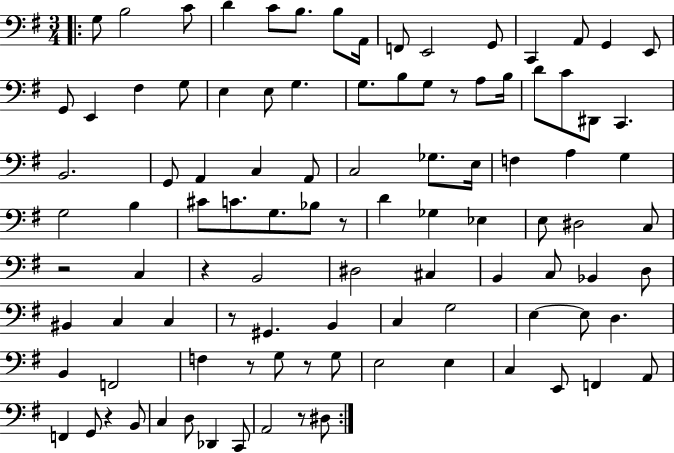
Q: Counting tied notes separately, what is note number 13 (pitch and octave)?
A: A2